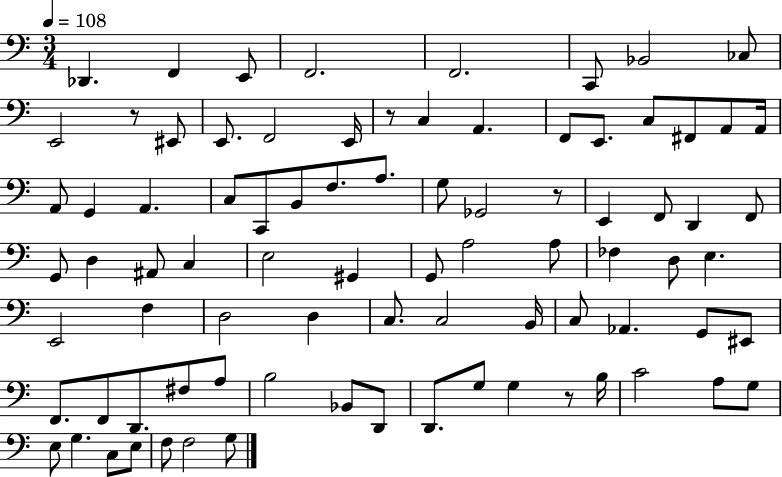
{
  \clef bass
  \numericTimeSignature
  \time 3/4
  \key c \major
  \tempo 4 = 108
  des,4. f,4 e,8 | f,2. | f,2. | c,8 bes,2 ces8 | \break e,2 r8 eis,8 | e,8. f,2 e,16 | r8 c4 a,4. | f,8 e,8. c8 fis,8 a,8 a,16 | \break a,8 g,4 a,4. | c8 c,8 b,8 f8. a8. | g8 ges,2 r8 | e,4 f,8 d,4 f,8 | \break g,8 d4 ais,8 c4 | e2 gis,4 | g,8 a2 a8 | fes4 d8 e4. | \break e,2 f4 | d2 d4 | c8. c2 b,16 | c8 aes,4. g,8 eis,8 | \break f,8. f,8 d,8. fis8 a8 | b2 bes,8 d,8 | d,8. g8 g4 r8 b16 | c'2 a8 g8 | \break e8 g4. c8 e8 | f8 f2 g8 | \bar "|."
}